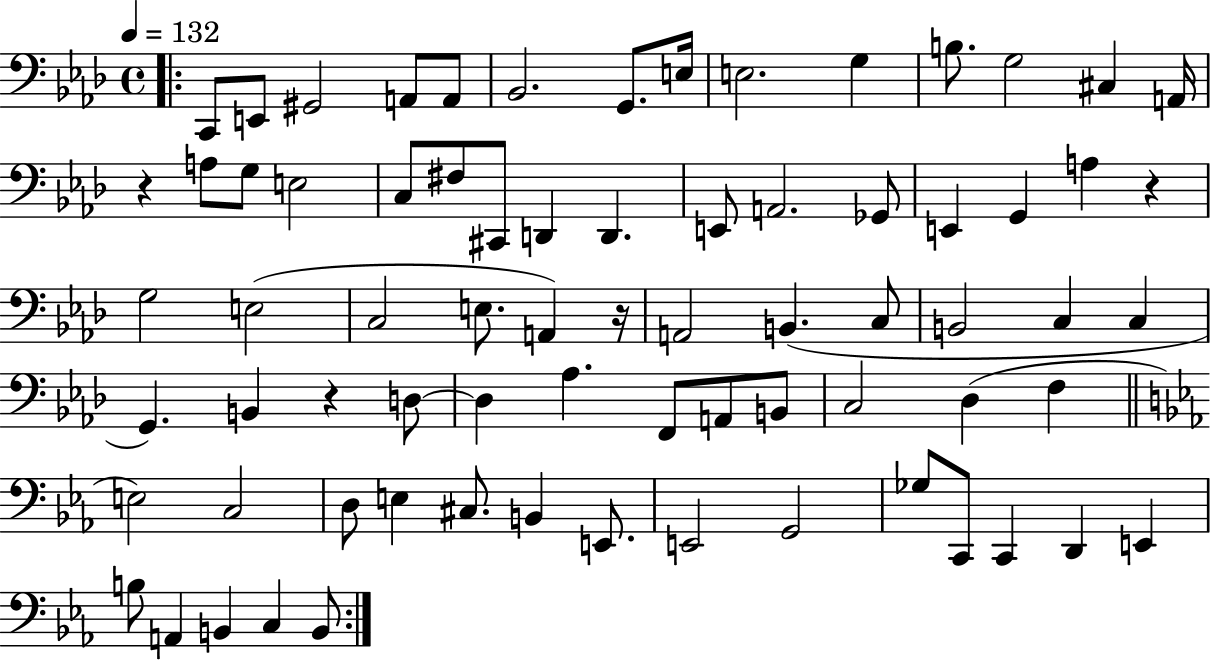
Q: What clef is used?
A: bass